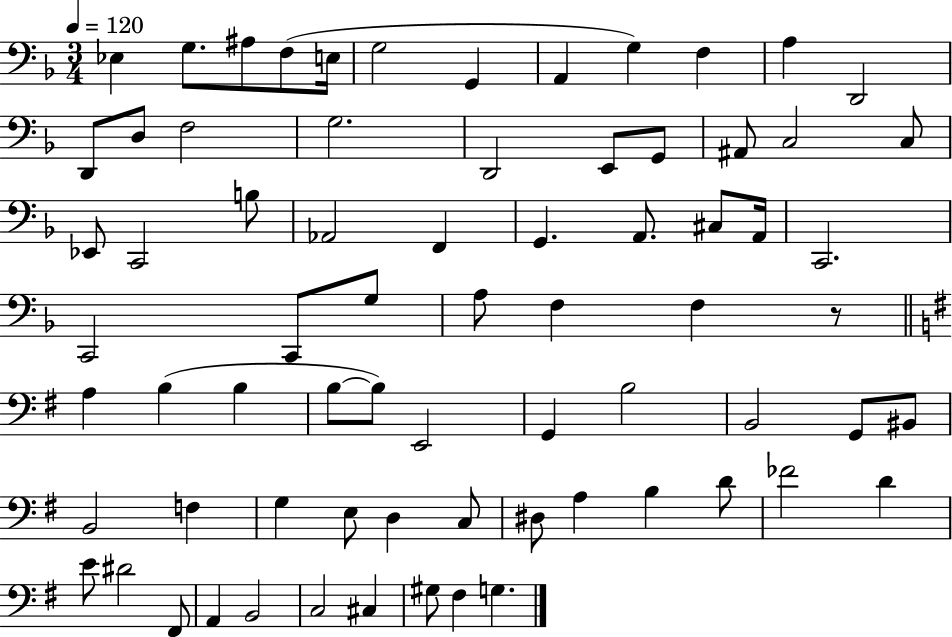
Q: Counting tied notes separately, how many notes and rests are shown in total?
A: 72